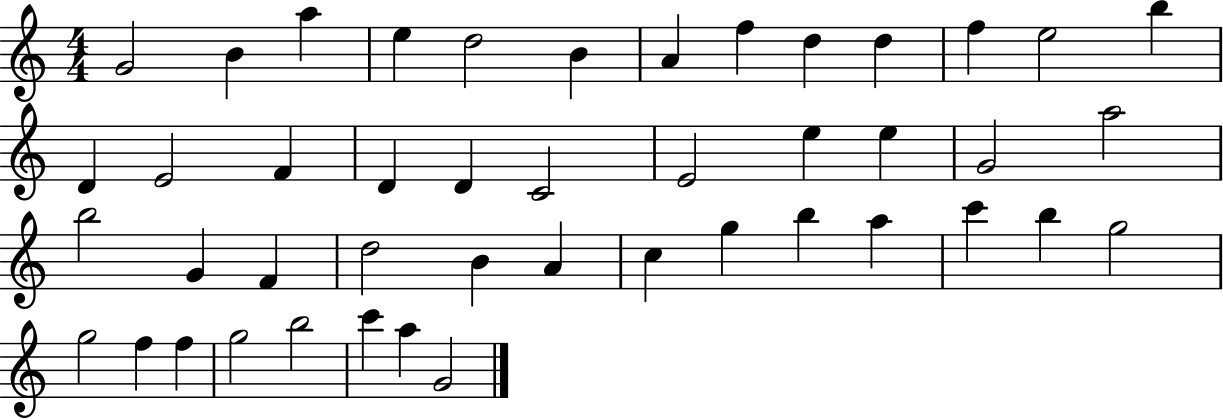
G4/h B4/q A5/q E5/q D5/h B4/q A4/q F5/q D5/q D5/q F5/q E5/h B5/q D4/q E4/h F4/q D4/q D4/q C4/h E4/h E5/q E5/q G4/h A5/h B5/h G4/q F4/q D5/h B4/q A4/q C5/q G5/q B5/q A5/q C6/q B5/q G5/h G5/h F5/q F5/q G5/h B5/h C6/q A5/q G4/h